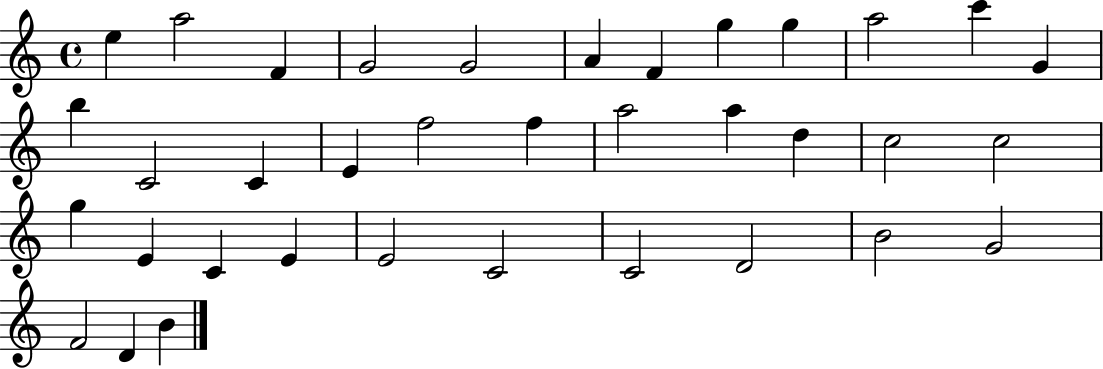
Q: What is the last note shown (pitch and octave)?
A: B4